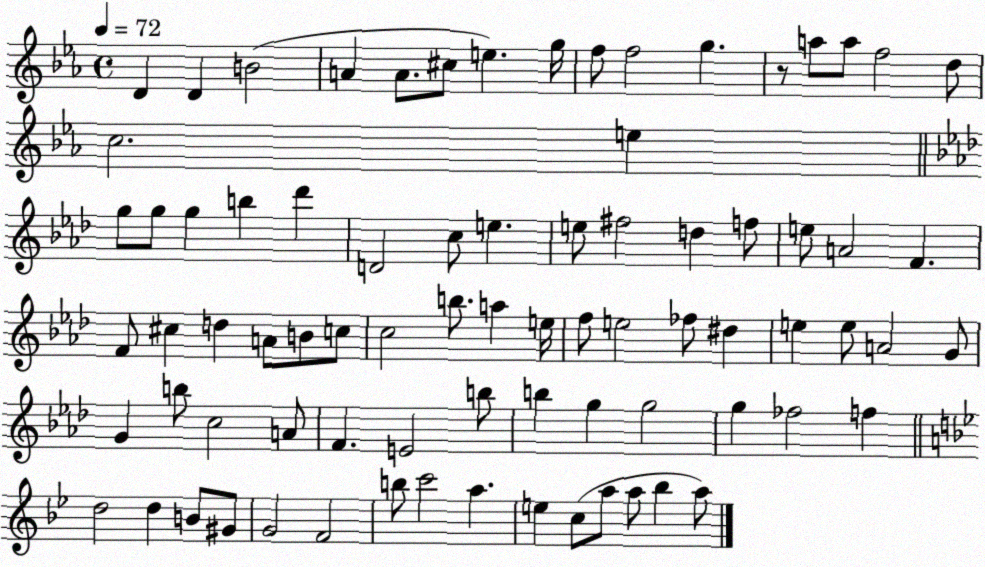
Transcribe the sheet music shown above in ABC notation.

X:1
T:
M:C
L:1/8
Q:1/4=72
K:Eb
D2 D2 (=B4 | =A2 =A3/2 ^c =e3) g/2 | f f4 g3 | z =a =a f4 d |
c6 =e2 ||
K:Ab
g g g2 =b2 d'2 | =D4 c =e3 | =e ^f4 =d2 =f | =e =A4 F3 |
F ^c2 =d2 =A =B =c | c4 =b3/2 =a2 =e/2 | f =e4 _f ^d2 | =e2 =e =A4 G |
G2 =b c4 =A | F3 =E4 =b | =b2 g2 g4 | g2 _f4 =f2 ||
K:Gm
d4 d2 =B ^G | G4 F4 | =b c'4 a3 | =e2 (c a a b2 a) |]